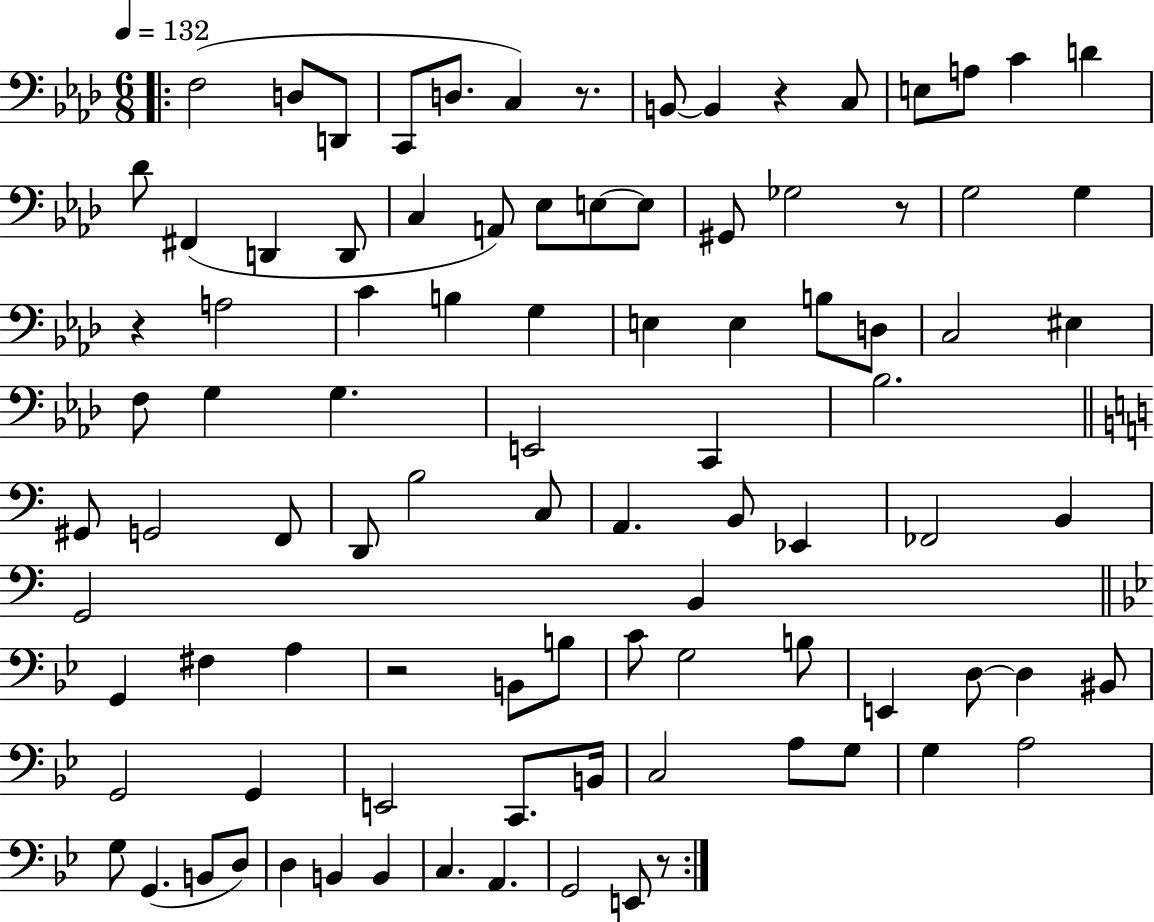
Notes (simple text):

F3/h D3/e D2/e C2/e D3/e. C3/q R/e. B2/e B2/q R/q C3/e E3/e A3/e C4/q D4/q Db4/e F#2/q D2/q D2/e C3/q A2/e Eb3/e E3/e E3/e G#2/e Gb3/h R/e G3/h G3/q R/q A3/h C4/q B3/q G3/q E3/q E3/q B3/e D3/e C3/h E#3/q F3/e G3/q G3/q. E2/h C2/q Bb3/h. G#2/e G2/h F2/e D2/e B3/h C3/e A2/q. B2/e Eb2/q Fb2/h B2/q G2/h B2/q G2/q F#3/q A3/q R/h B2/e B3/e C4/e G3/h B3/e E2/q D3/e D3/q B#2/e G2/h G2/q E2/h C2/e. B2/s C3/h A3/e G3/e G3/q A3/h G3/e G2/q. B2/e D3/e D3/q B2/q B2/q C3/q. A2/q. G2/h E2/e R/e